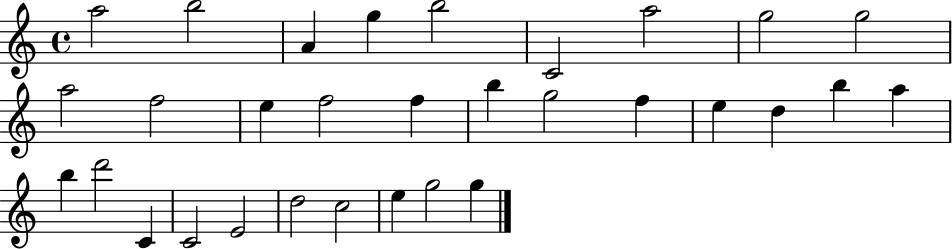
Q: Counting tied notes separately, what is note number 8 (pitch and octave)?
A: G5